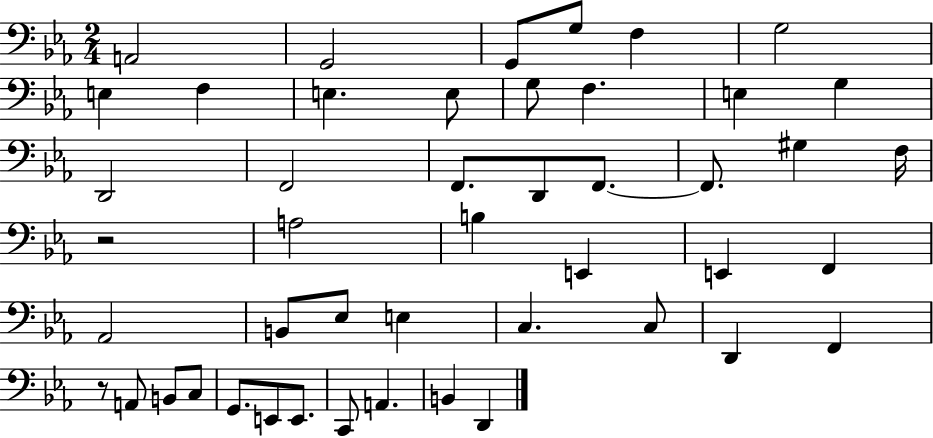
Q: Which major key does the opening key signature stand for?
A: Eb major